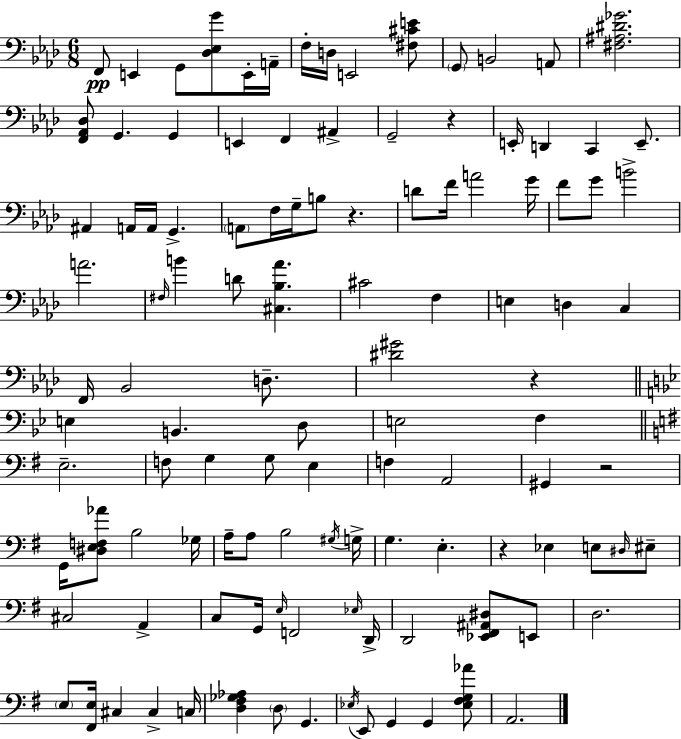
F2/e E2/q G2/e [Db3,Eb3,G4]/e E2/s A2/s F3/s D3/s E2/h [F#3,C#4,E4]/e G2/e B2/h A2/e [F#3,A#3,D#4,Gb4]/h. [F2,Ab2,Db3]/e G2/q. G2/q E2/q F2/q A#2/q G2/h R/q E2/s D2/q C2/q E2/e. A#2/q A2/s A2/s G2/q. A2/e F3/s G3/s B3/e R/q. D4/e F4/s A4/h G4/s F4/e G4/e B4/h A4/h. {F#3/s} B4/q D4/e [C#3,Bb3,Ab4]/q. C#4/h F3/q E3/q D3/q C3/q F2/s Bb2/h D3/e. [D#4,G#4]/h R/q E3/q B2/q. D3/e E3/h F3/q E3/h. F3/e G3/q G3/e E3/q F3/q A2/h G#2/q R/h G2/s [D#3,E3,F3,Ab4]/e B3/h Gb3/s A3/s A3/e B3/h {G#3/s} G3/s G3/q. E3/q. R/q Eb3/q E3/e {D#3/s} E#3/e C#3/h A2/q C3/e G2/s {E3/s} F2/h {Eb3/s} D2/s D2/h [Eb2,F#2,A#2,D#3]/e E2/e D3/h. E3/e [F#2,E3]/s C#3/q C#3/q C3/s [D3,F#3,Gb3,Ab3]/q D3/e G2/q. {Eb3/s} E2/e G2/q G2/q [Eb3,F#3,G3,Ab4]/e A2/h.